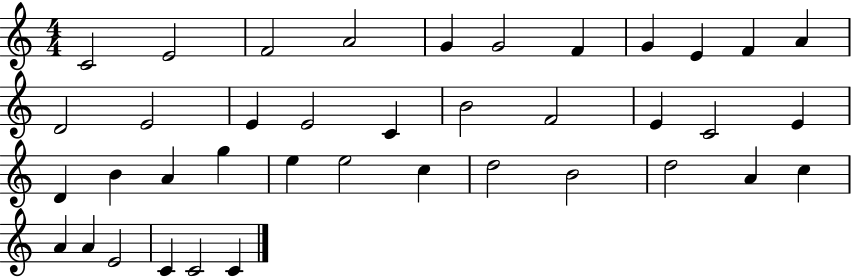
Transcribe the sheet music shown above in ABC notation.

X:1
T:
M:4/4
L:1/8
K:C
C4 E4 | F4 A4 | G2 G4 F2 | G2 E2 F2 A2 |
D4 E4 | E2 E4 C2 | B4 F4 | E2 C4 E2 |
D2 B2 A2 g2 | e2 e4 c2 | d4 B4 | d4 A2 c2 |
A2 A2 E4 | C2 C4 C2 |]